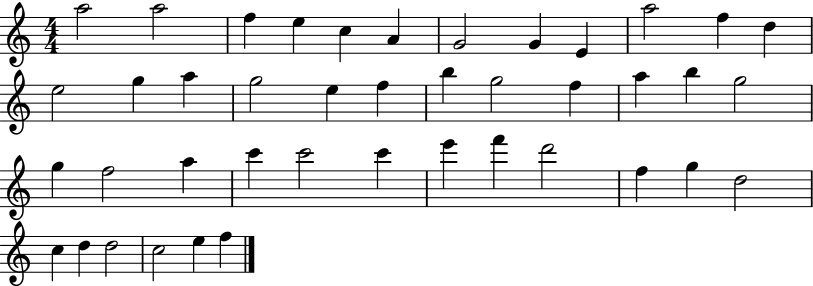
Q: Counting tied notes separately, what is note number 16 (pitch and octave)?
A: G5